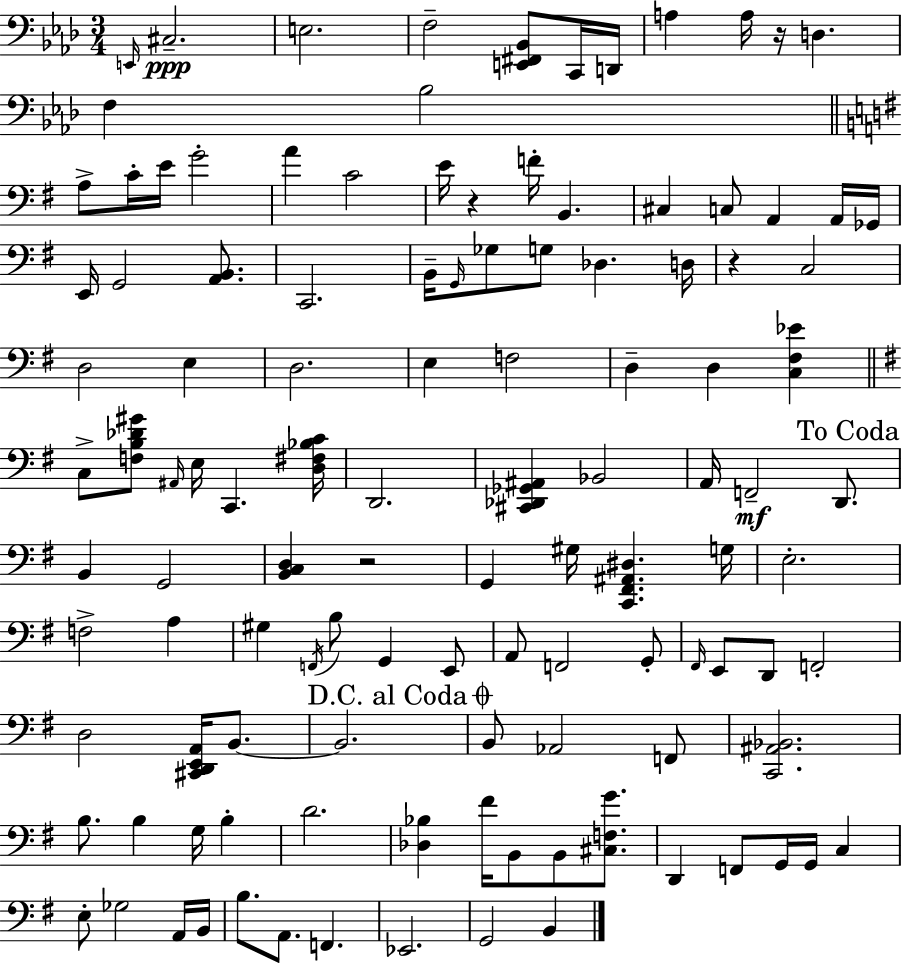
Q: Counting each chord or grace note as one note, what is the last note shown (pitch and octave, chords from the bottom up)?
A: B2